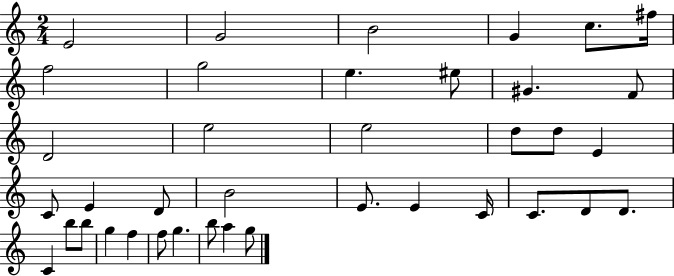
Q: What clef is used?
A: treble